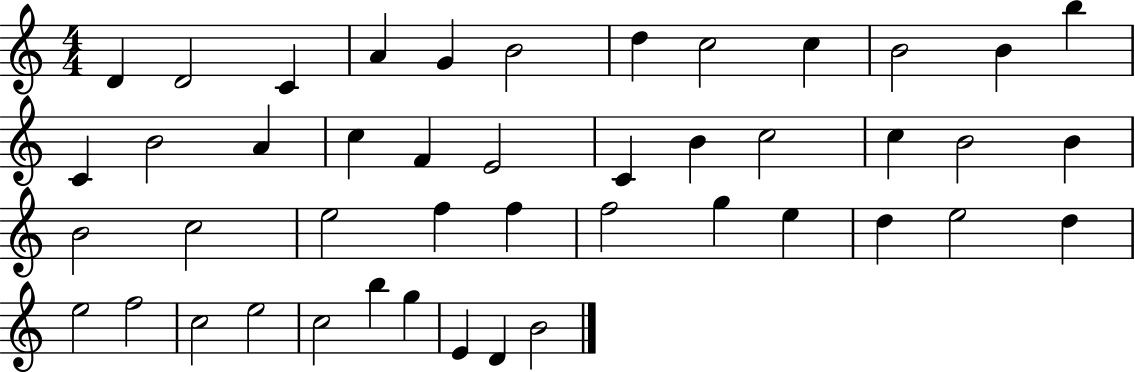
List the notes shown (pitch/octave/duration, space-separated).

D4/q D4/h C4/q A4/q G4/q B4/h D5/q C5/h C5/q B4/h B4/q B5/q C4/q B4/h A4/q C5/q F4/q E4/h C4/q B4/q C5/h C5/q B4/h B4/q B4/h C5/h E5/h F5/q F5/q F5/h G5/q E5/q D5/q E5/h D5/q E5/h F5/h C5/h E5/h C5/h B5/q G5/q E4/q D4/q B4/h